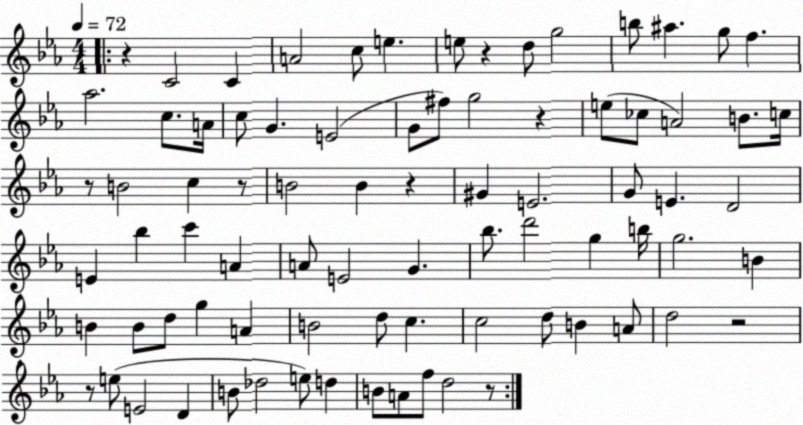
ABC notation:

X:1
T:
M:4/4
L:1/8
Q:1/4=72
K:Eb
|: z2 C4 C2 | =A4 c =e3 | =e z2 d g4 | =b ^a3 g f3 |
a6 c3/2 =A/2 | c G3 (=E4 | G ^f) g4 z2 | (=e _c =A4) =B3/2 =c/2 |
z =B4 c2 z | =B4 =B2 z2 | ^G2 =E6 | G =E3 D4 |
=E2 b2 c'2 =A2 | =A =E4 G3 | b3/2 d'4 g2 =b/2 | g6 =B2 |
=B2 =B d g2 =A2 | =B4 d c3 | c4 d =B2 =A | d4 z4 |
z (=e =E4 D2 | =B _d4 =e) =d2 | =B =A f d4 z :|